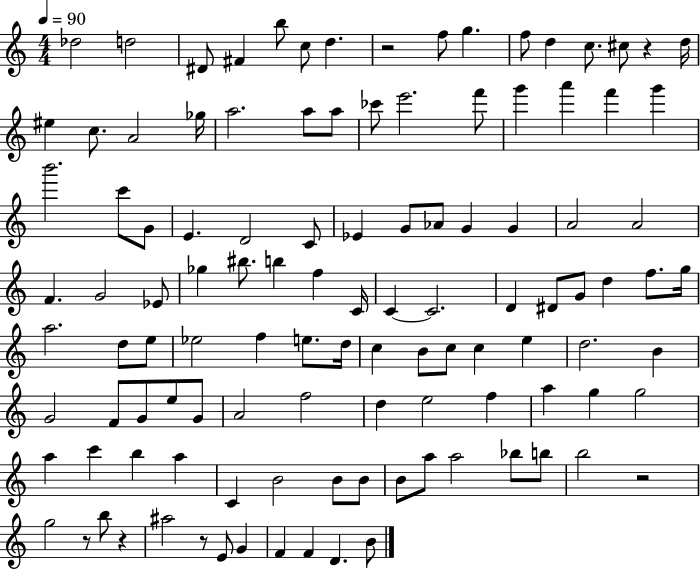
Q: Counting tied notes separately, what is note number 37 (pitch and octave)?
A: Ab4